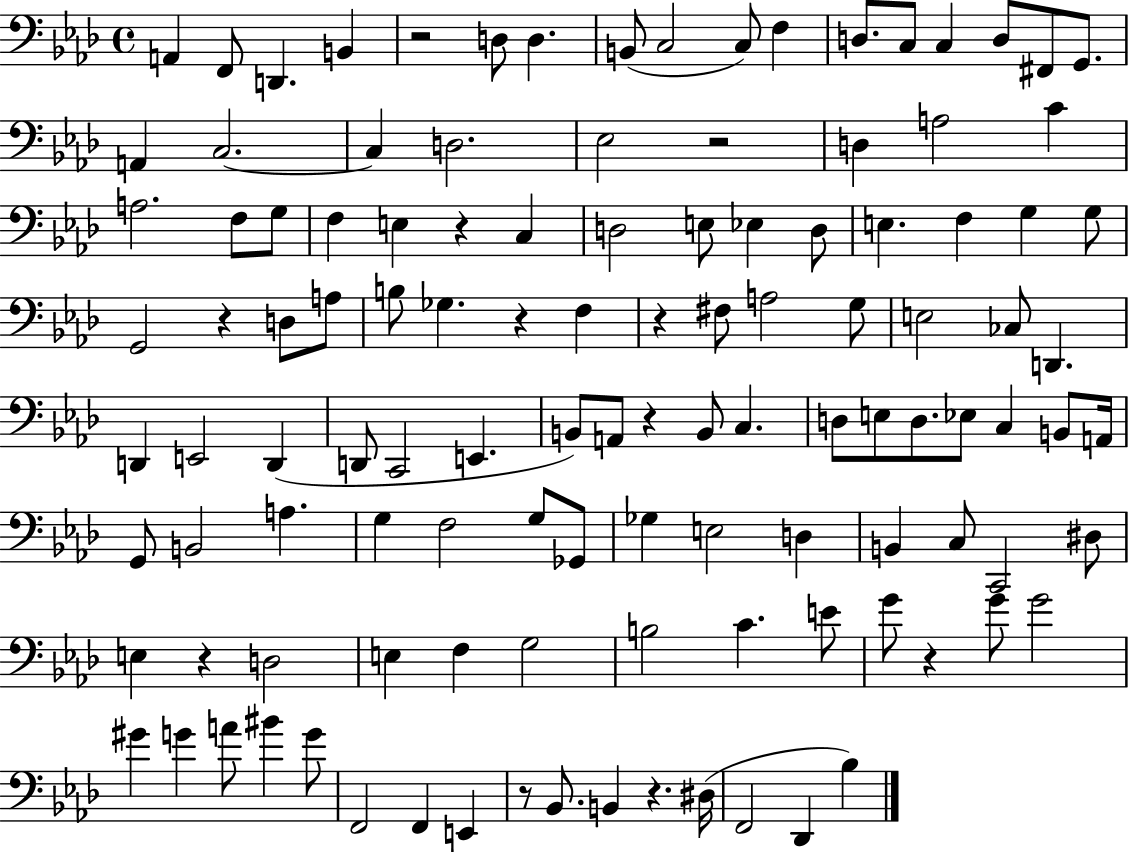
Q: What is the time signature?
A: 4/4